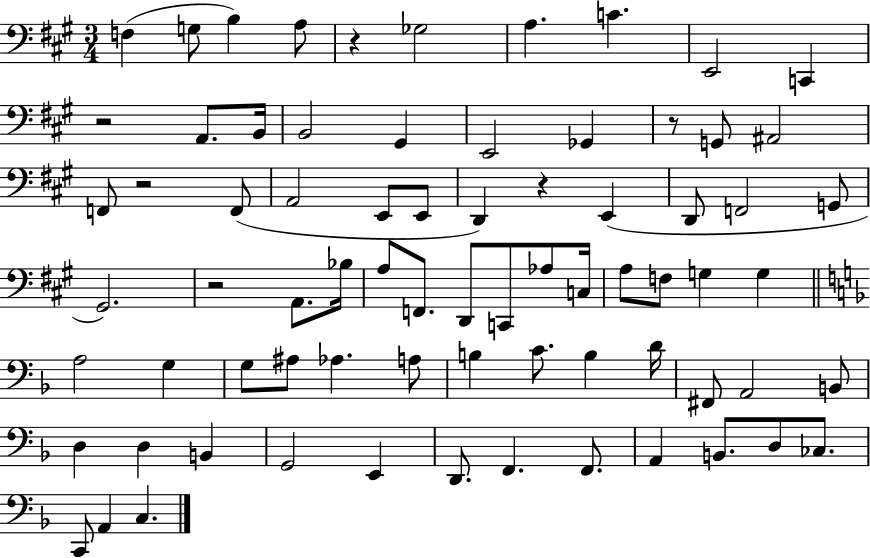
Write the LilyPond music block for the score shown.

{
  \clef bass
  \numericTimeSignature
  \time 3/4
  \key a \major
  f4( g8 b4) a8 | r4 ges2 | a4. c'4. | e,2 c,4 | \break r2 a,8. b,16 | b,2 gis,4 | e,2 ges,4 | r8 g,8 ais,2 | \break f,8 r2 f,8( | a,2 e,8 e,8 | d,4) r4 e,4( | d,8 f,2 g,8 | \break gis,2.) | r2 a,8. bes16 | a8 f,8. d,8 c,8 aes8 c16 | a8 f8 g4 g4 | \break \bar "||" \break \key d \minor a2 g4 | g8 ais8 aes4. a8 | b4 c'8. b4 d'16 | fis,8 a,2 b,8 | \break d4 d4 b,4 | g,2 e,4 | d,8. f,4. f,8. | a,4 b,8. d8 ces8. | \break c,8 a,4 c4. | \bar "|."
}